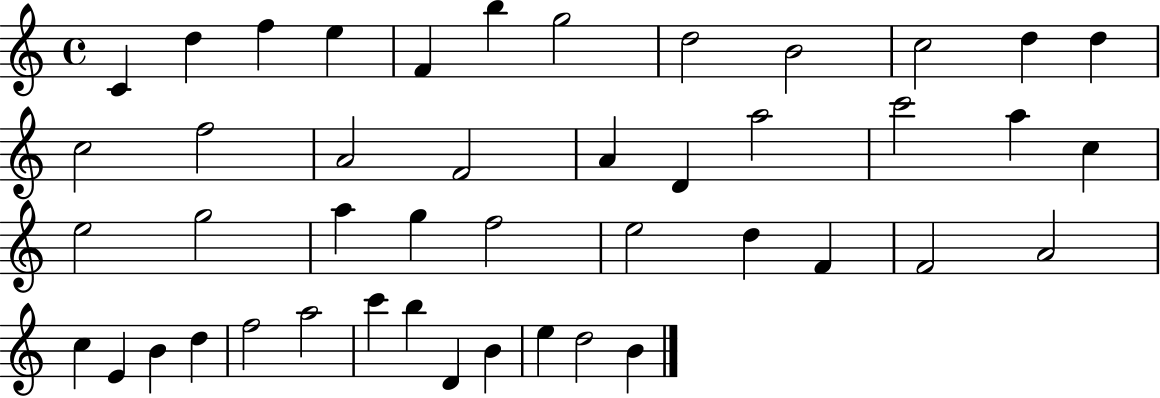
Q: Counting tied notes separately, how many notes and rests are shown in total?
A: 45